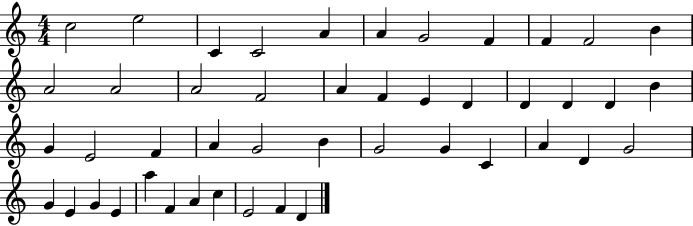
X:1
T:
M:4/4
L:1/8
K:C
c4 e4 | C2 C4 A2 | A2 G4 F2 | F2 F4 B2 |
A4 A4 | A4 F4 | A2 F2 E2 D2 | D2 D2 D2 B2 |
G2 E4 F2 | A2 G4 B2 | G4 G2 C2 | A2 D2 G4 |
G2 E2 G2 E2 | a2 F2 A2 c2 | E4 F2 D2 |]